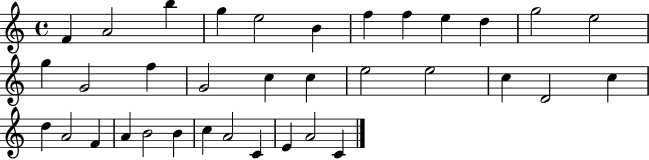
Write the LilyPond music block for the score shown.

{
  \clef treble
  \time 4/4
  \defaultTimeSignature
  \key c \major
  f'4 a'2 b''4 | g''4 e''2 b'4 | f''4 f''4 e''4 d''4 | g''2 e''2 | \break g''4 g'2 f''4 | g'2 c''4 c''4 | e''2 e''2 | c''4 d'2 c''4 | \break d''4 a'2 f'4 | a'4 b'2 b'4 | c''4 a'2 c'4 | e'4 a'2 c'4 | \break \bar "|."
}